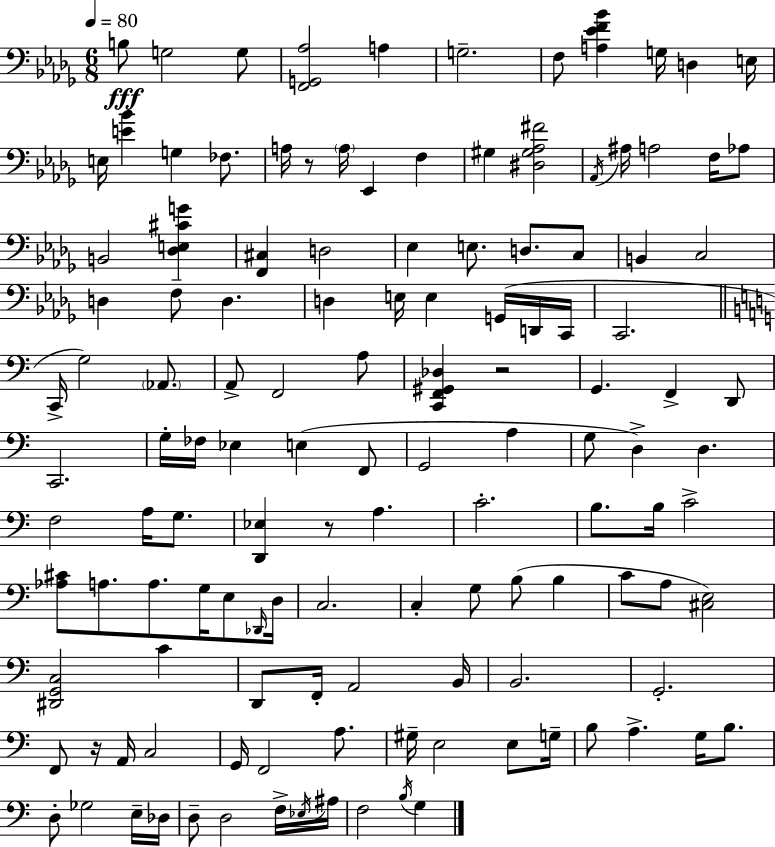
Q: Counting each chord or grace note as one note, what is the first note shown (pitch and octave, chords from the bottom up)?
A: B3